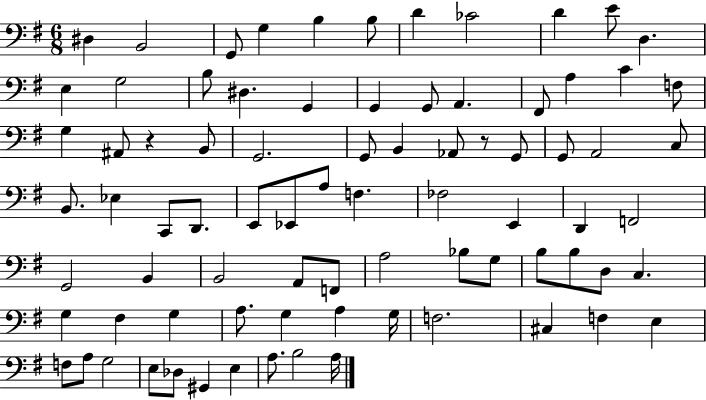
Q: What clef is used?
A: bass